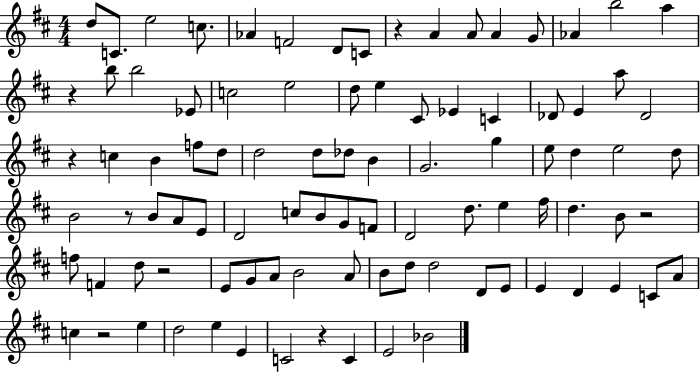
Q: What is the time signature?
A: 4/4